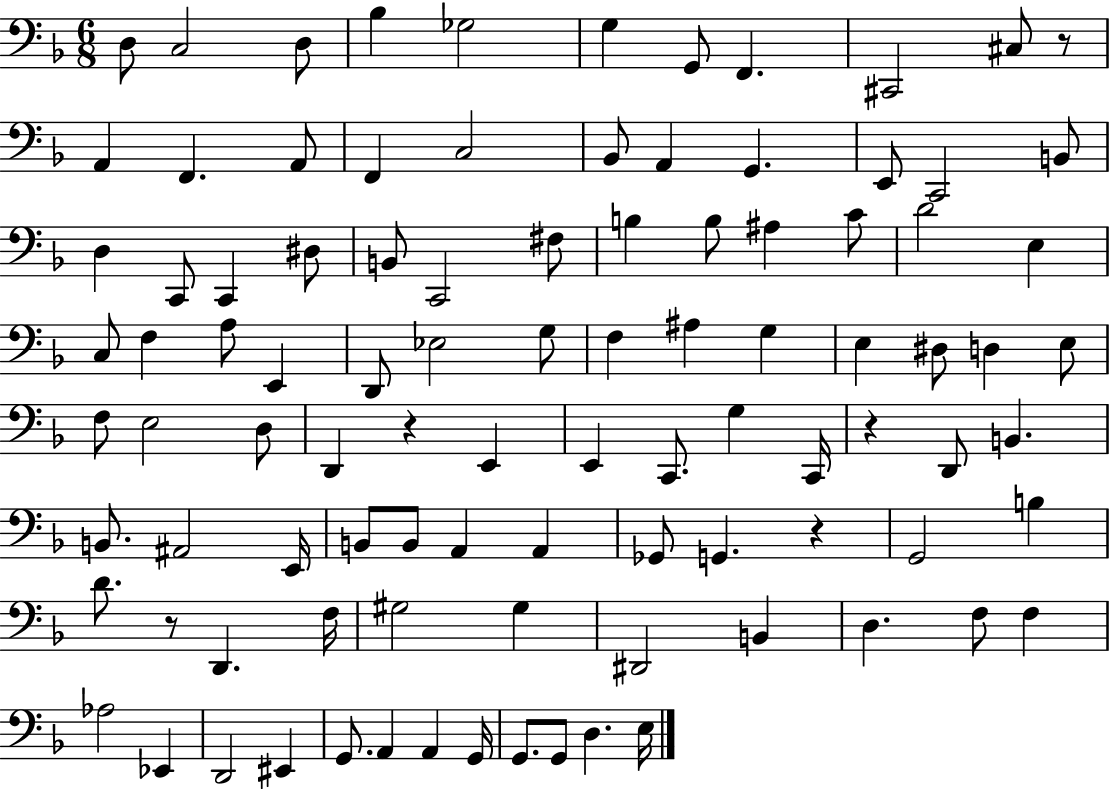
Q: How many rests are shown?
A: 5